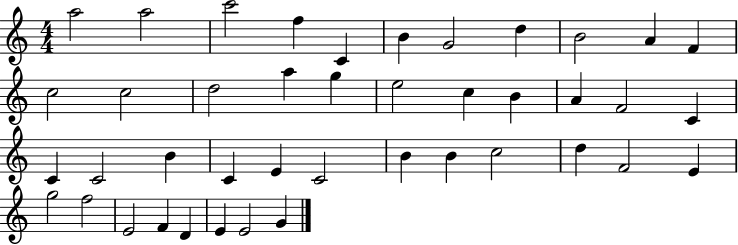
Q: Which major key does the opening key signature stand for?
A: C major